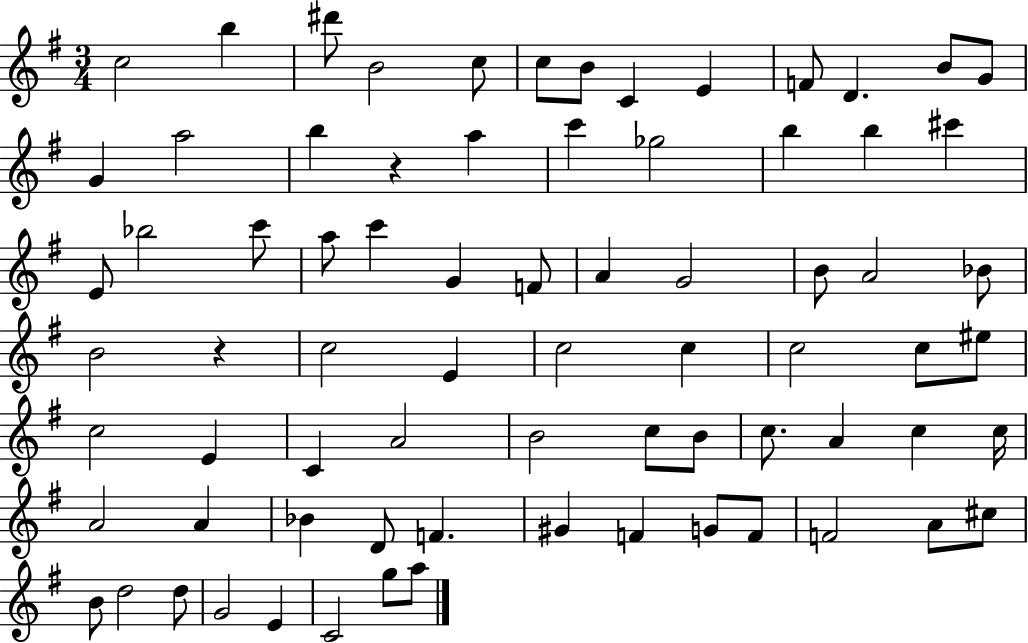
C5/h B5/q D#6/e B4/h C5/e C5/e B4/e C4/q E4/q F4/e D4/q. B4/e G4/e G4/q A5/h B5/q R/q A5/q C6/q Gb5/h B5/q B5/q C#6/q E4/e Bb5/h C6/e A5/e C6/q G4/q F4/e A4/q G4/h B4/e A4/h Bb4/e B4/h R/q C5/h E4/q C5/h C5/q C5/h C5/e E#5/e C5/h E4/q C4/q A4/h B4/h C5/e B4/e C5/e. A4/q C5/q C5/s A4/h A4/q Bb4/q D4/e F4/q. G#4/q F4/q G4/e F4/e F4/h A4/e C#5/e B4/e D5/h D5/e G4/h E4/q C4/h G5/e A5/e